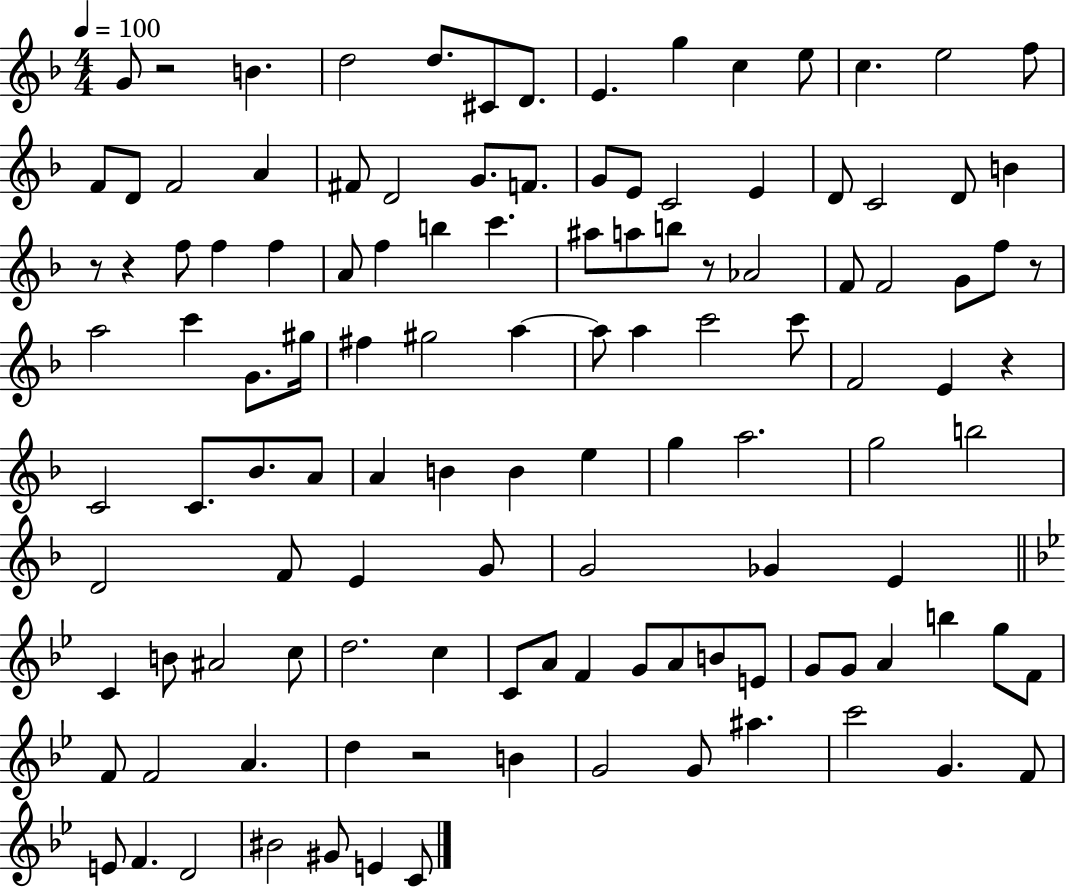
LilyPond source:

{
  \clef treble
  \numericTimeSignature
  \time 4/4
  \key f \major
  \tempo 4 = 100
  g'8 r2 b'4. | d''2 d''8. cis'8 d'8. | e'4. g''4 c''4 e''8 | c''4. e''2 f''8 | \break f'8 d'8 f'2 a'4 | fis'8 d'2 g'8. f'8. | g'8 e'8 c'2 e'4 | d'8 c'2 d'8 b'4 | \break r8 r4 f''8 f''4 f''4 | a'8 f''4 b''4 c'''4. | ais''8 a''8 b''8 r8 aes'2 | f'8 f'2 g'8 f''8 r8 | \break a''2 c'''4 g'8. gis''16 | fis''4 gis''2 a''4~ | a''8 a''4 c'''2 c'''8 | f'2 e'4 r4 | \break c'2 c'8. bes'8. a'8 | a'4 b'4 b'4 e''4 | g''4 a''2. | g''2 b''2 | \break d'2 f'8 e'4 g'8 | g'2 ges'4 e'4 | \bar "||" \break \key bes \major c'4 b'8 ais'2 c''8 | d''2. c''4 | c'8 a'8 f'4 g'8 a'8 b'8 e'8 | g'8 g'8 a'4 b''4 g''8 f'8 | \break f'8 f'2 a'4. | d''4 r2 b'4 | g'2 g'8 ais''4. | c'''2 g'4. f'8 | \break e'8 f'4. d'2 | bis'2 gis'8 e'4 c'8 | \bar "|."
}